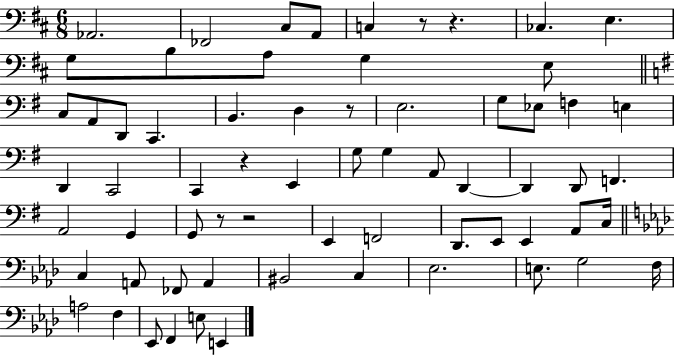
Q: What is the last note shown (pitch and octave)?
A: E2